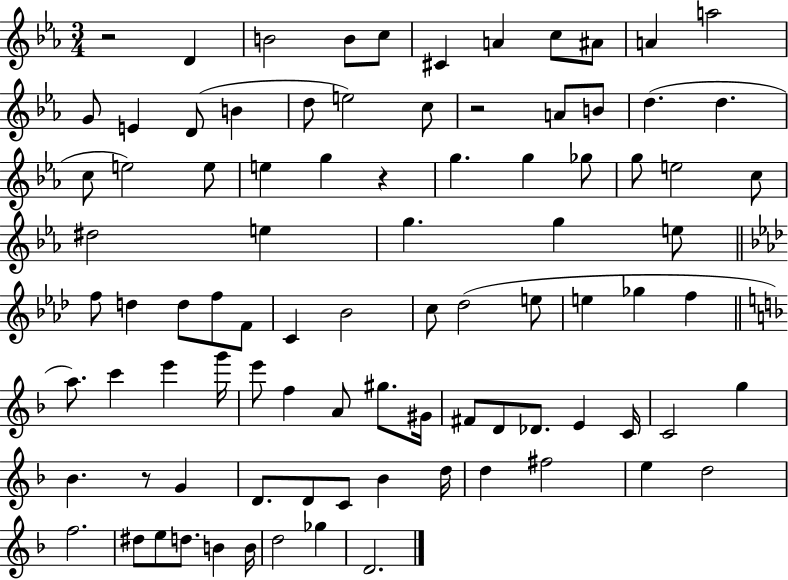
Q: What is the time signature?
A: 3/4